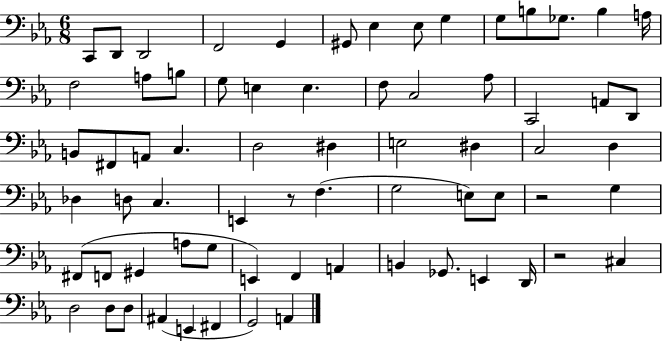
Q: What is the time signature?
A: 6/8